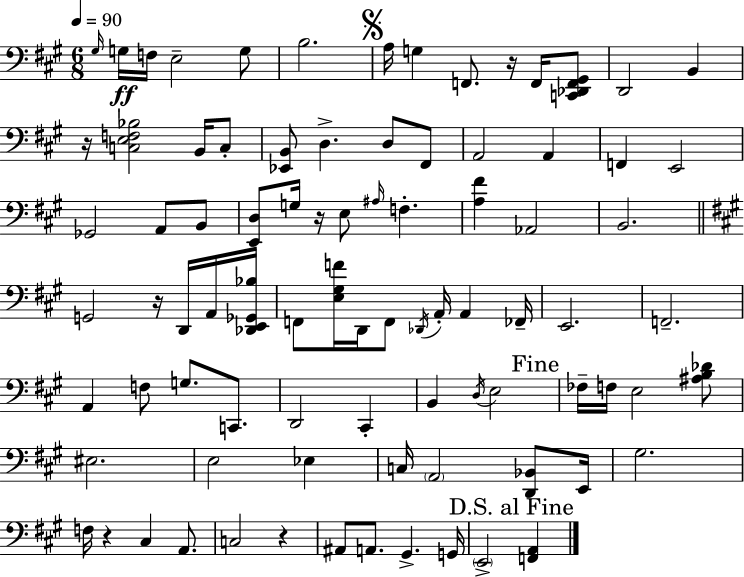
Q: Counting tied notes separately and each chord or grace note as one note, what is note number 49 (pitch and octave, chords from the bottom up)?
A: F2